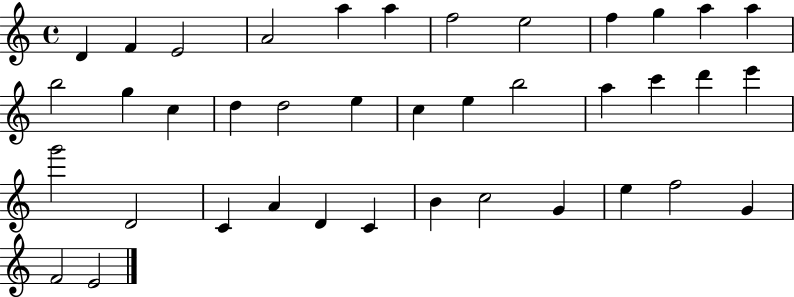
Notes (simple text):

D4/q F4/q E4/h A4/h A5/q A5/q F5/h E5/h F5/q G5/q A5/q A5/q B5/h G5/q C5/q D5/q D5/h E5/q C5/q E5/q B5/h A5/q C6/q D6/q E6/q G6/h D4/h C4/q A4/q D4/q C4/q B4/q C5/h G4/q E5/q F5/h G4/q F4/h E4/h